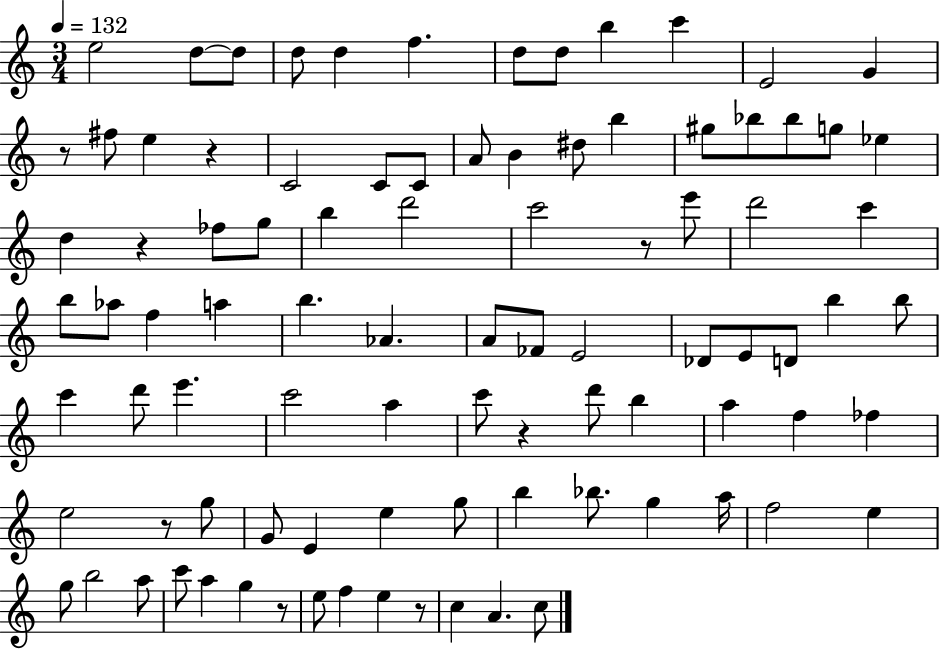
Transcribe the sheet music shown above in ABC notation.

X:1
T:
M:3/4
L:1/8
Q:1/4=132
K:C
e4 d- d | d d2 f3 | d d b2 c'2 | E4 G2 |
z ^f e2 z2 | C4 C C | A B2 ^d b2 | ^g _b _b =g _e2 |
d2 z2 _f g | b2 d'4 | c'4 z e' | d'4 c'2 |
b _a f2 =a2 | b3 _A3 | A _F E4 | _D E =D b2 b |
c'2 d' e'3 | c'4 a2 | c' z2 d' b2 | a2 f2 _f2 |
e4 z g | G E2 e2 g | b2 _b3/2 g2 a/2 | f4 e2 |
g b4 a | c' a2 g2 z | e f2 e2 z | c2 A3 c |]